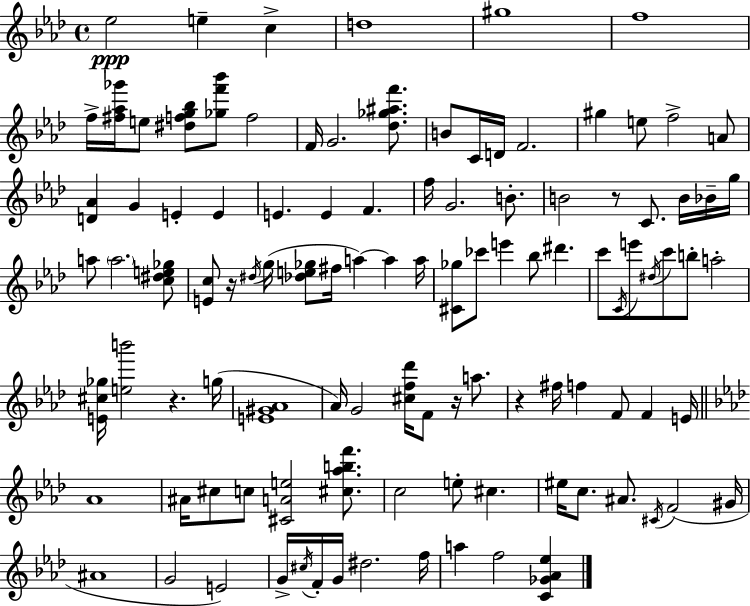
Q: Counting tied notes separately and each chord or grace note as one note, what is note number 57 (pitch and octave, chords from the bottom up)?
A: E6